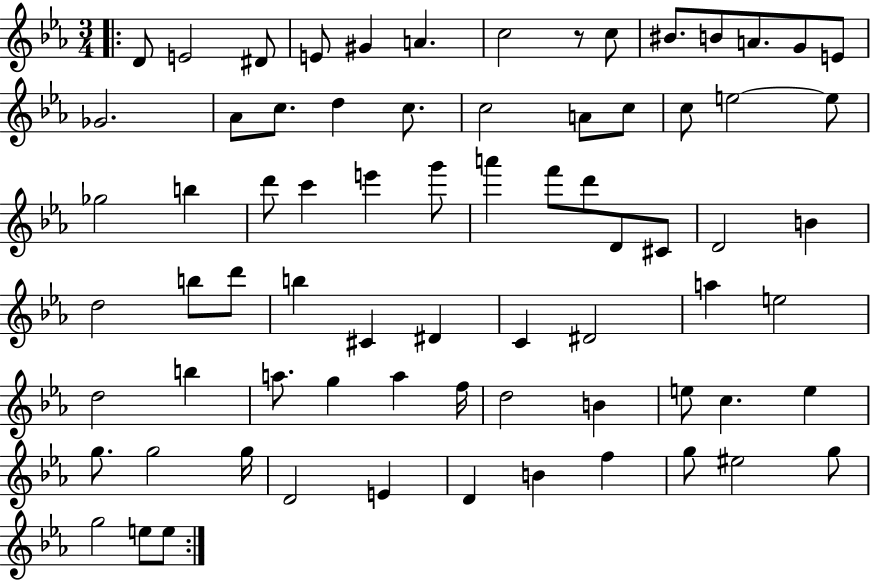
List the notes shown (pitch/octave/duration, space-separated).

D4/e E4/h D#4/e E4/e G#4/q A4/q. C5/h R/e C5/e B#4/e. B4/e A4/e. G4/e E4/e Gb4/h. Ab4/e C5/e. D5/q C5/e. C5/h A4/e C5/e C5/e E5/h E5/e Gb5/h B5/q D6/e C6/q E6/q G6/e A6/q F6/e D6/e D4/e C#4/e D4/h B4/q D5/h B5/e D6/e B5/q C#4/q D#4/q C4/q D#4/h A5/q E5/h D5/h B5/q A5/e. G5/q A5/q F5/s D5/h B4/q E5/e C5/q. E5/q G5/e. G5/h G5/s D4/h E4/q D4/q B4/q F5/q G5/e E#5/h G5/e G5/h E5/e E5/e